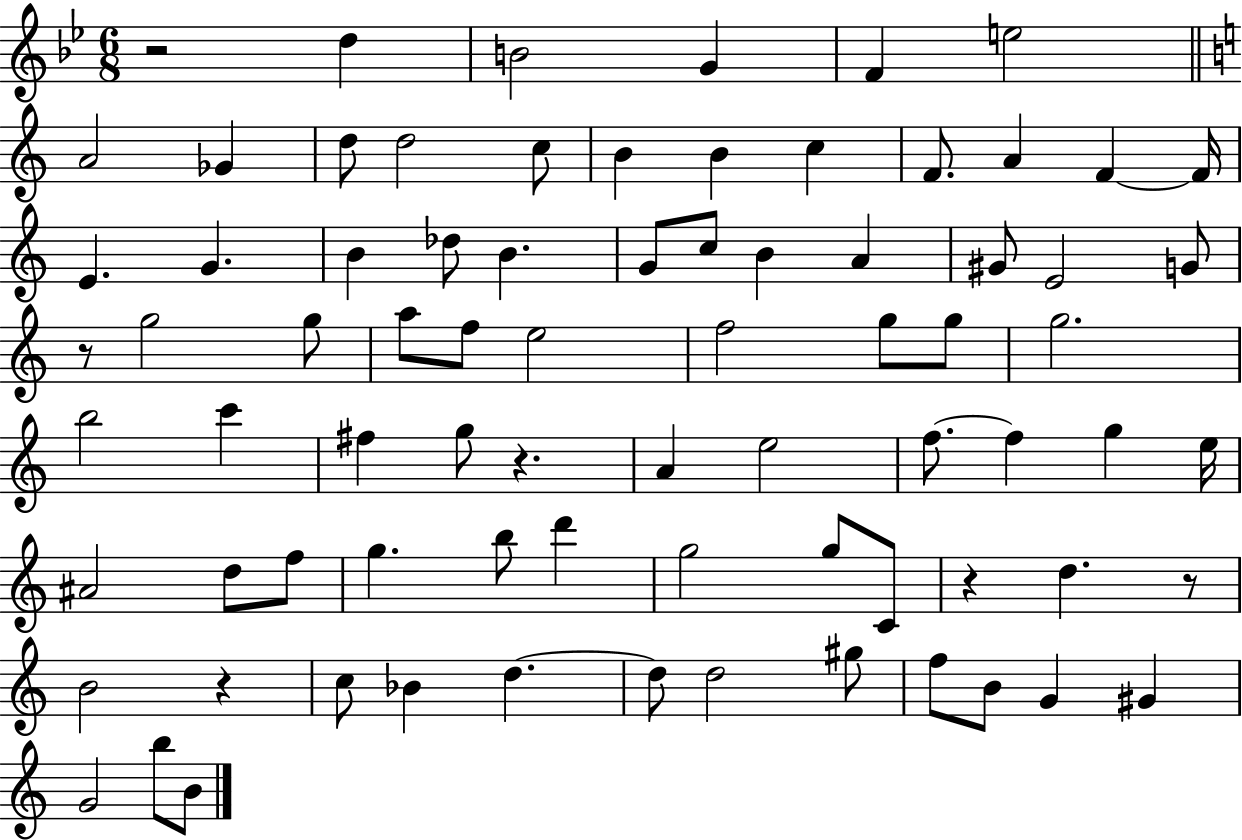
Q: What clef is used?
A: treble